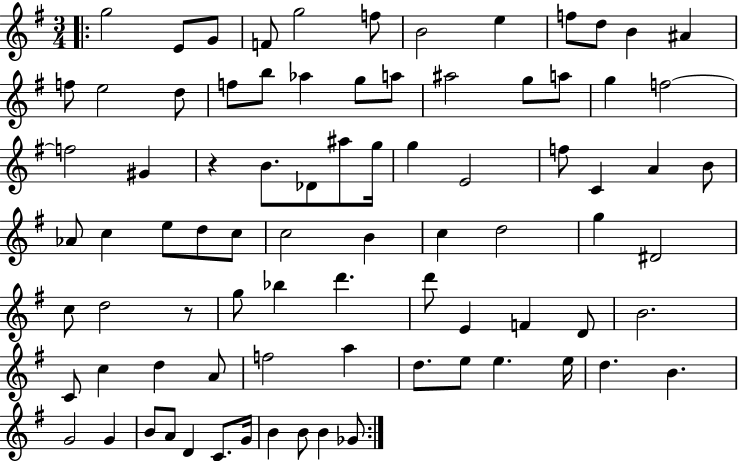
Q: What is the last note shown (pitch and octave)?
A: Gb4